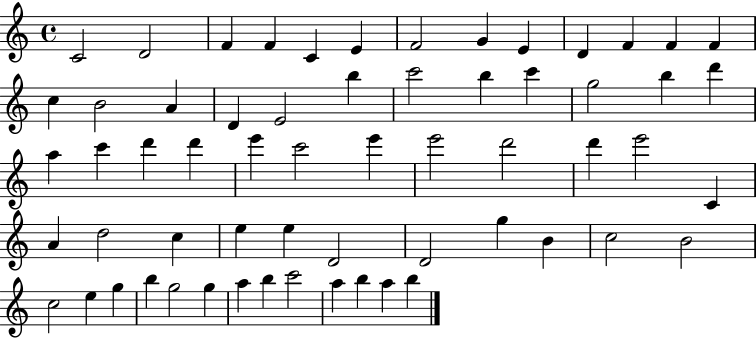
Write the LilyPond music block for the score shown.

{
  \clef treble
  \time 4/4
  \defaultTimeSignature
  \key c \major
  c'2 d'2 | f'4 f'4 c'4 e'4 | f'2 g'4 e'4 | d'4 f'4 f'4 f'4 | \break c''4 b'2 a'4 | d'4 e'2 b''4 | c'''2 b''4 c'''4 | g''2 b''4 d'''4 | \break a''4 c'''4 d'''4 d'''4 | e'''4 c'''2 e'''4 | e'''2 d'''2 | d'''4 e'''2 c'4 | \break a'4 d''2 c''4 | e''4 e''4 d'2 | d'2 g''4 b'4 | c''2 b'2 | \break c''2 e''4 g''4 | b''4 g''2 g''4 | a''4 b''4 c'''2 | a''4 b''4 a''4 b''4 | \break \bar "|."
}